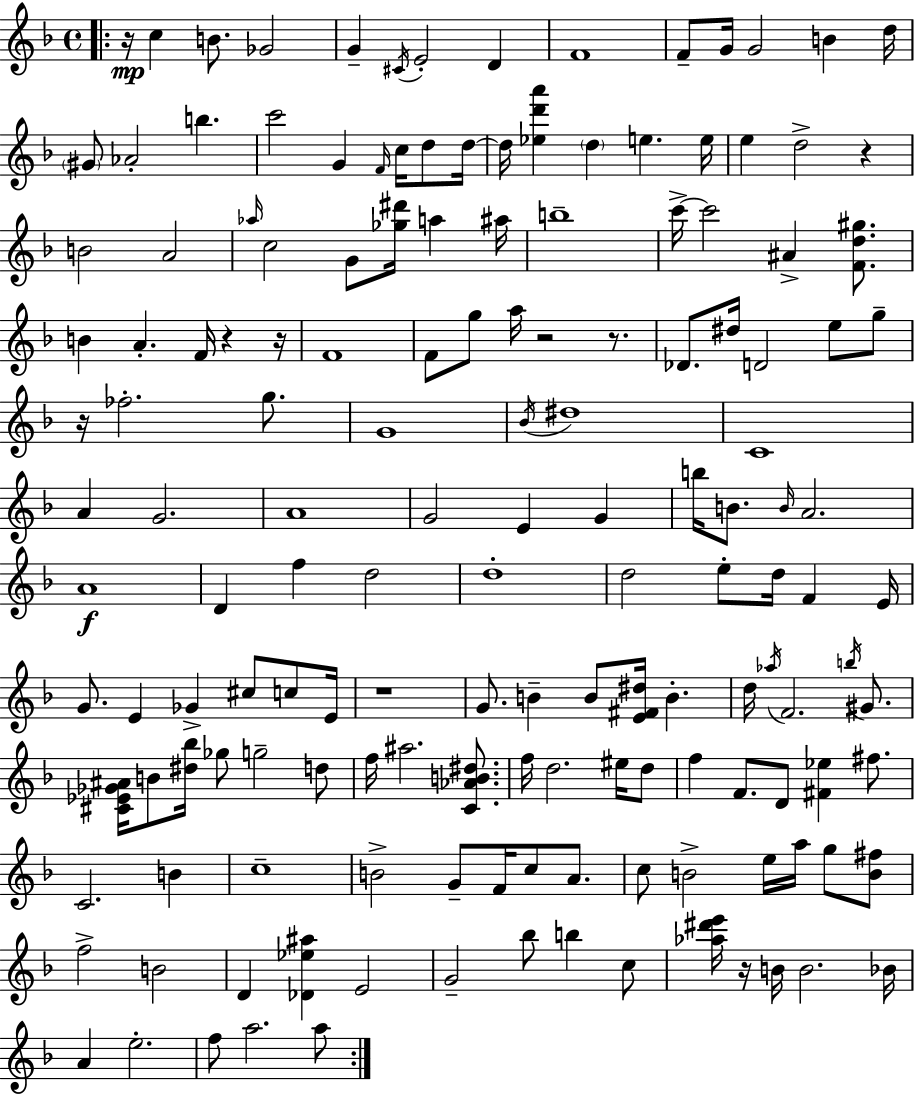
{
  \clef treble
  \time 4/4
  \defaultTimeSignature
  \key f \major
  \repeat volta 2 { \bar ".|:" r16\mp c''4 b'8. ges'2 | g'4-- \acciaccatura { cis'16 } e'2-. d'4 | f'1 | f'8-- g'16 g'2 b'4 d''16 | \break \parenthesize gis'8 aes'2-. b''4. | c'''2 g'4 \grace { f'16 } c''16 d''8 d''16~ | d''16 <ees'' d''' a'''>4 \parenthesize d''4 e''4. e''16 | e''4 d''2-> r4 | \break b'2 a'2 | \grace { aes''16 } c''2 g'8 <ges'' dis'''>16 a''4 ais''16 | b''1-- | c'''16->~ c'''2 ais'4-> <f' d'' gis''>8. | \break b'4 a'4.-. f'16 r4 r16 | f'1 | f'8 g''8 a''16 r2 r8. | des'8. dis''16 d'2 e''8 g''8-- | \break r16 fes''2.-. g''8. | g'1 | \acciaccatura { bes'16 } dis''1 | c'1 | \break a'4 g'2. | a'1 | g'2 e'4 g'4 | b''16 b'8. \grace { b'16 } a'2. | \break a'1\f | d'4 f''4 d''2 | d''1-. | d''2 e''8-. d''16 f'4 e'16 | \break g'8. e'4 ges'4-> cis''8 c''8 e'16 | r1 | g'8. b'4-- b'8 <e' fis' dis''>16 b'4.-. | d''16 \acciaccatura { aes''16 } f'2. \acciaccatura { b''16 } gis'8. | \break <cis' ees' ges' ais'>16 b'8 <dis'' bes''>16 ges''8 g''2-- d''8 | f''16 ais''2. <c' aes' b' dis''>8. | f''16 d''2. eis''16 d''8 | f''4 f'8. d'8 <fis' ees''>4 fis''8. | \break c'2. b'4 | c''1-- | b'2-> g'8-- f'16 c''8 a'8. | c''8 b'2-> e''16 a''16 g''8 <b' fis''>8 | \break f''2-> b'2 | d'4 <des' ees'' ais''>4 e'2 | g'2-- bes''8 b''4 c''8 | <aes'' dis''' e'''>16 r16 b'16 b'2. bes'16 | \break a'4 e''2.-. | f''8 a''2. a''8 | }
}